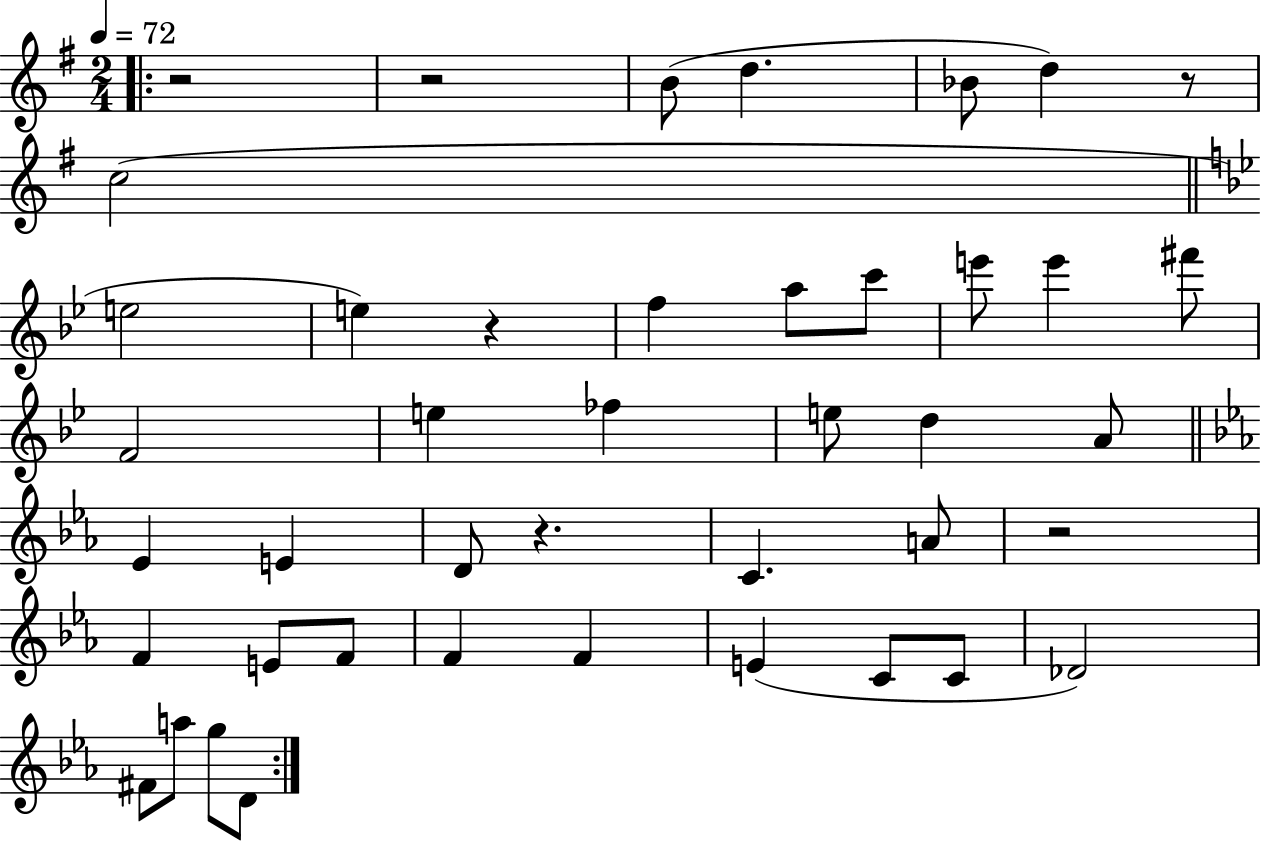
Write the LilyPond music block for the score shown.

{
  \clef treble
  \numericTimeSignature
  \time 2/4
  \key g \major
  \tempo 4 = 72
  \repeat volta 2 { \bar ".|:" r2 | r2 | b'8( d''4. | bes'8 d''4) r8 | \break c''2( | \bar "||" \break \key g \minor e''2 | e''4) r4 | f''4 a''8 c'''8 | e'''8 e'''4 fis'''8 | \break f'2 | e''4 fes''4 | e''8 d''4 a'8 | \bar "||" \break \key c \minor ees'4 e'4 | d'8 r4. | c'4. a'8 | r2 | \break f'4 e'8 f'8 | f'4 f'4 | e'4( c'8 c'8 | des'2) | \break fis'8 a''8 g''8 d'8 | }
}